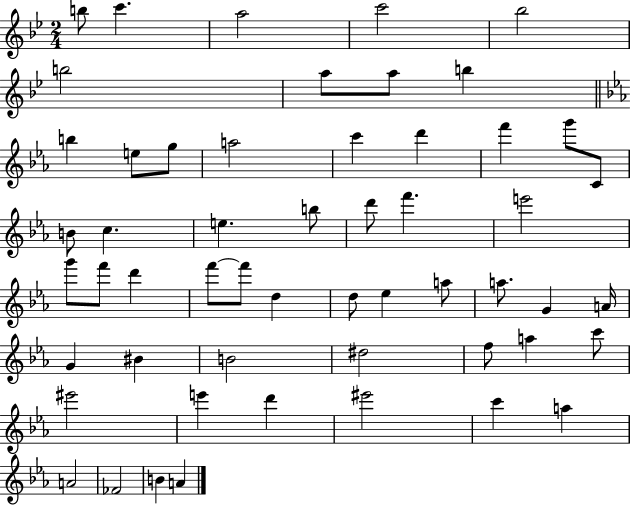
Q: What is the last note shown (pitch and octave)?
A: A4